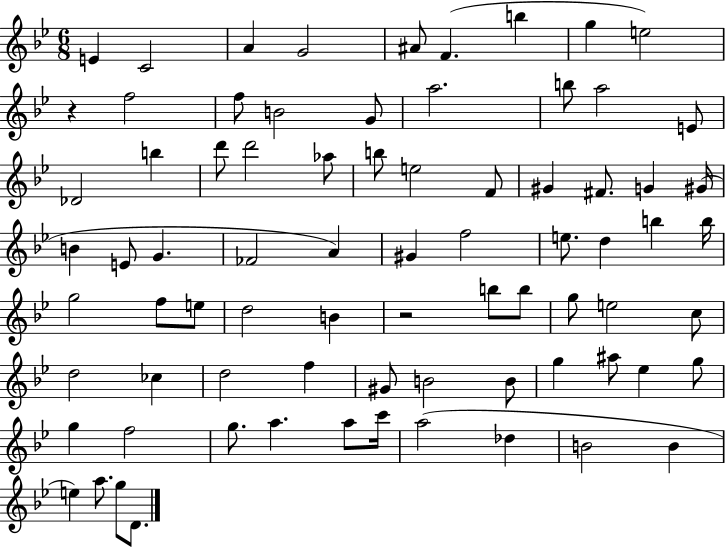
{
  \clef treble
  \numericTimeSignature
  \time 6/8
  \key bes \major
  e'4 c'2 | a'4 g'2 | ais'8 f'4.( b''4 | g''4 e''2) | \break r4 f''2 | f''8 b'2 g'8 | a''2. | b''8 a''2 e'8 | \break des'2 b''4 | d'''8 d'''2 aes''8 | b''8 e''2 f'8 | gis'4 fis'8. g'4 gis'16( | \break b'4 e'8 g'4. | fes'2 a'4) | gis'4 f''2 | e''8. d''4 b''4 b''16 | \break g''2 f''8 e''8 | d''2 b'4 | r2 b''8 b''8 | g''8 e''2 c''8 | \break d''2 ces''4 | d''2 f''4 | gis'8 b'2 b'8 | g''4 ais''8 ees''4 g''8 | \break g''4 f''2 | g''8. a''4. a''8 c'''16 | a''2( des''4 | b'2 b'4 | \break e''4) a''8. g''8 d'8. | \bar "|."
}